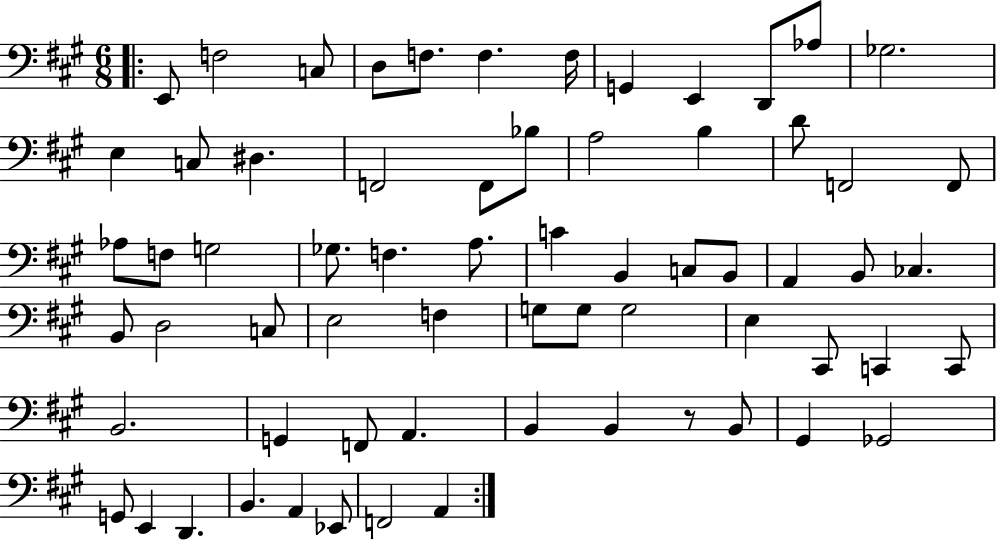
E2/e F3/h C3/e D3/e F3/e. F3/q. F3/s G2/q E2/q D2/e Ab3/e Gb3/h. E3/q C3/e D#3/q. F2/h F2/e Bb3/e A3/h B3/q D4/e F2/h F2/e Ab3/e F3/e G3/h Gb3/e. F3/q. A3/e. C4/q B2/q C3/e B2/e A2/q B2/e Cb3/q. B2/e D3/h C3/e E3/h F3/q G3/e G3/e G3/h E3/q C#2/e C2/q C2/e B2/h. G2/q F2/e A2/q. B2/q B2/q R/e B2/e G#2/q Gb2/h G2/e E2/q D2/q. B2/q. A2/q Eb2/e F2/h A2/q